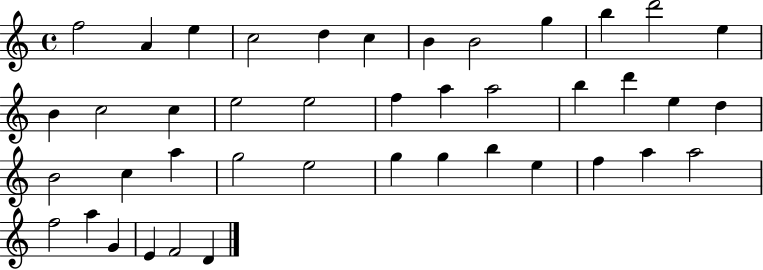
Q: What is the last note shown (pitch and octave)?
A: D4